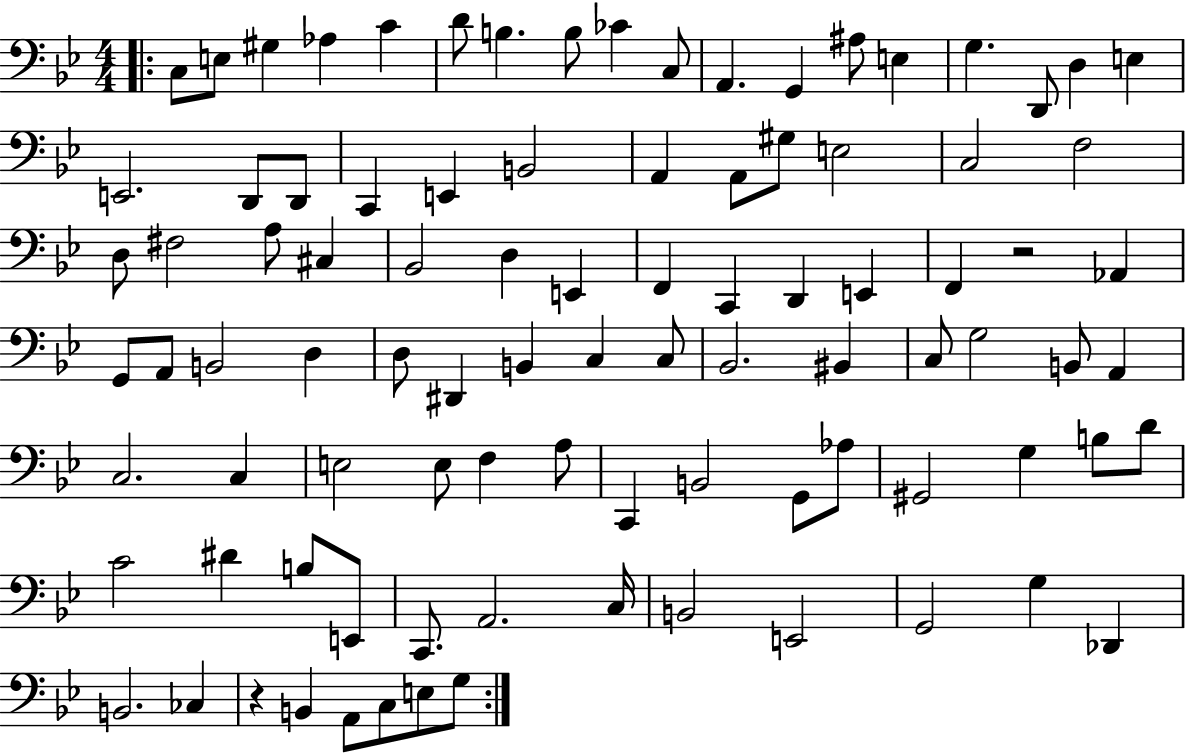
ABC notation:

X:1
T:
M:4/4
L:1/8
K:Bb clef=bass
|: C, =E, ^G,2 _A,2 C2 | D =B,3 =B, _C2 =C, | A,,3 G,,2 ^A, =E,2 | G,3 D,, D,2 =E,2 |
=E,,6 D,, D,, | C,,2 =E,,2 =B,,4 | A,,2 A,, ^G, =E,4 | C,4 F,4 |
D, ^F,4 A, ^C,2 | B,,4 D,2 =E,,2 | F,,2 C,,2 D,,2 =E,,2 | F,,2 z4 _A,,2 |
G,, A,, =B,,4 D,2 | D, ^D,,2 =B,,2 C,2 C, | B,,6 ^B,,2 | C, G,4 =B,, A,,2 |
C,6 C,2 | =E,4 =E, F,2 A, | C,,2 =B,,4 G,, _A, | ^G,,4 =G,2 =B, D |
C4 ^D2 =B, =E,, | C,,3/2 A,,6 C,/2 | =B,,4 =E,,4 | G,,4 G,2 _D,,2 |
=B,,6 _C,2 | z2 =B,,2 A,, C, =E, G, :|